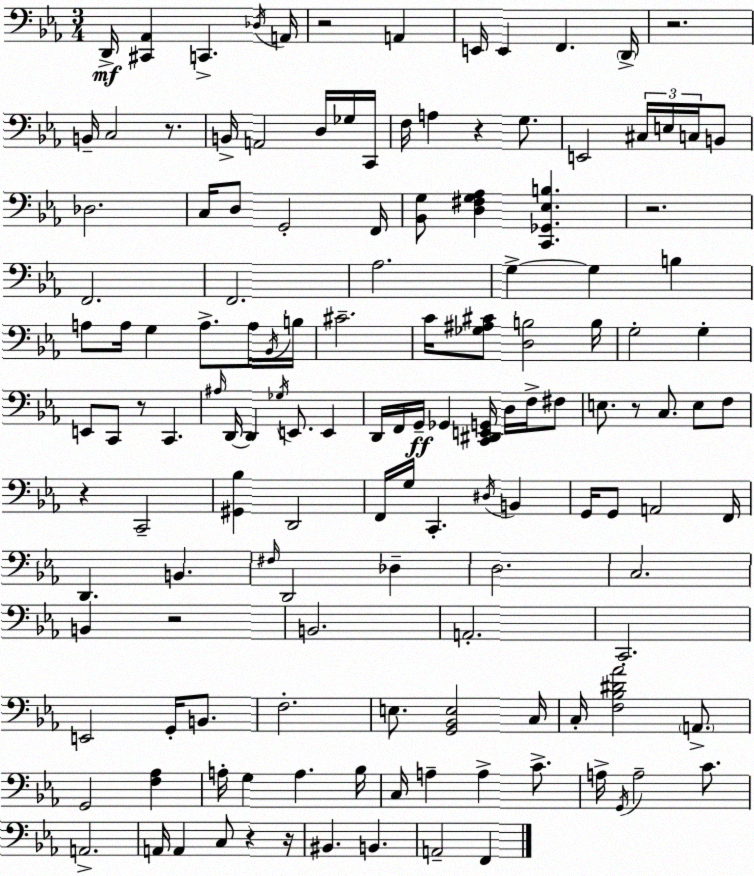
X:1
T:
M:3/4
L:1/8
K:Cm clef=bass
!mf!!accent!D,,/2 [^C,,A,,]2 !accent!=C,,3 {/_D,/2} =A,,/2 | z4 =A,,2 | =E,,/2 =E,,2 F,,3 !accent!D,,/2 | z6 |
!tenuto!=B,,/2 C,4 z3/2 | !accent!=B,,/2 =A,,4 D,/2 _G,/2 C,,/2 | F,/2 =A,2 z2 G,3/2 | =E,,4 (3^C,/2 =E,/2 =C,/2 =B,, |
_D,6 | C,/2 D, .G,,4 F,,/2 | [B,,G,] [D,^F,G,A,]2 [C,,_G,,E,=B,]3 | z6 |
F,,6 | F,,6 | A,6 | !accent!G,2- G,2 =B,2 |
=A, =A,/2 G,2 !accent!=A,3/2 =A,/2 {/B,,/2} =B,/2 | !tenuto!^C6 | C/2 [_G,^A,^C] [D,=B,]4 =B,/2 | .G,4 .G,2 |
=E,, C,, z C,,3 | {^A,/2} D,,/2- D,,2 {/_G,/2} =E,,3/2 =E,,2 | D,,/2 F,,/2 !ff!!tenuto!G,,/2 _G,,2 [C,,^D,,=E,,=G,,]/2 =D,/2 !accent!F,/2 ^F, | =E,3/2 z C,3/2 =E, F, |
z2 !tenuto!C,,4 | [^G,,B,]2 D,,4 | F,,/2 G,/2 .C,,3 {/^D,/2} =B,,2 | G,,/2 G,, =A,,4 F,,/2 |
D,,3 =B,,3 | {^F,/2} D,,4 !tenuto!_D,2 | D,6 | C,6 |
=B,,2 z4 | =B,,6 | .=A,,6 | .C,,6 |
=E,,4 .G,,/2 =B,,3/2 | .F,6 | =E,3/2 [G,,B,,=E,]4 C,/2 | .C,/2 [F,B,^DA]4 !accent!=A,,3/2 |
G,,4 [F,A,]2 | .=A,/2 G,2 =A,3 B,/2 | C,/2 !tenuto!=A,2 !accent!=A,2 !accent!C3/2 | !accent!=A,/2 {/G,,/2} !tenuto!=A,4 C3/2 |
!accent!=A,,6 | =A,,/2 =A,,2 C, z2 z/2 | ^B,,3 =B,,3 | !tenuto!=A,,4 F,,2 |]